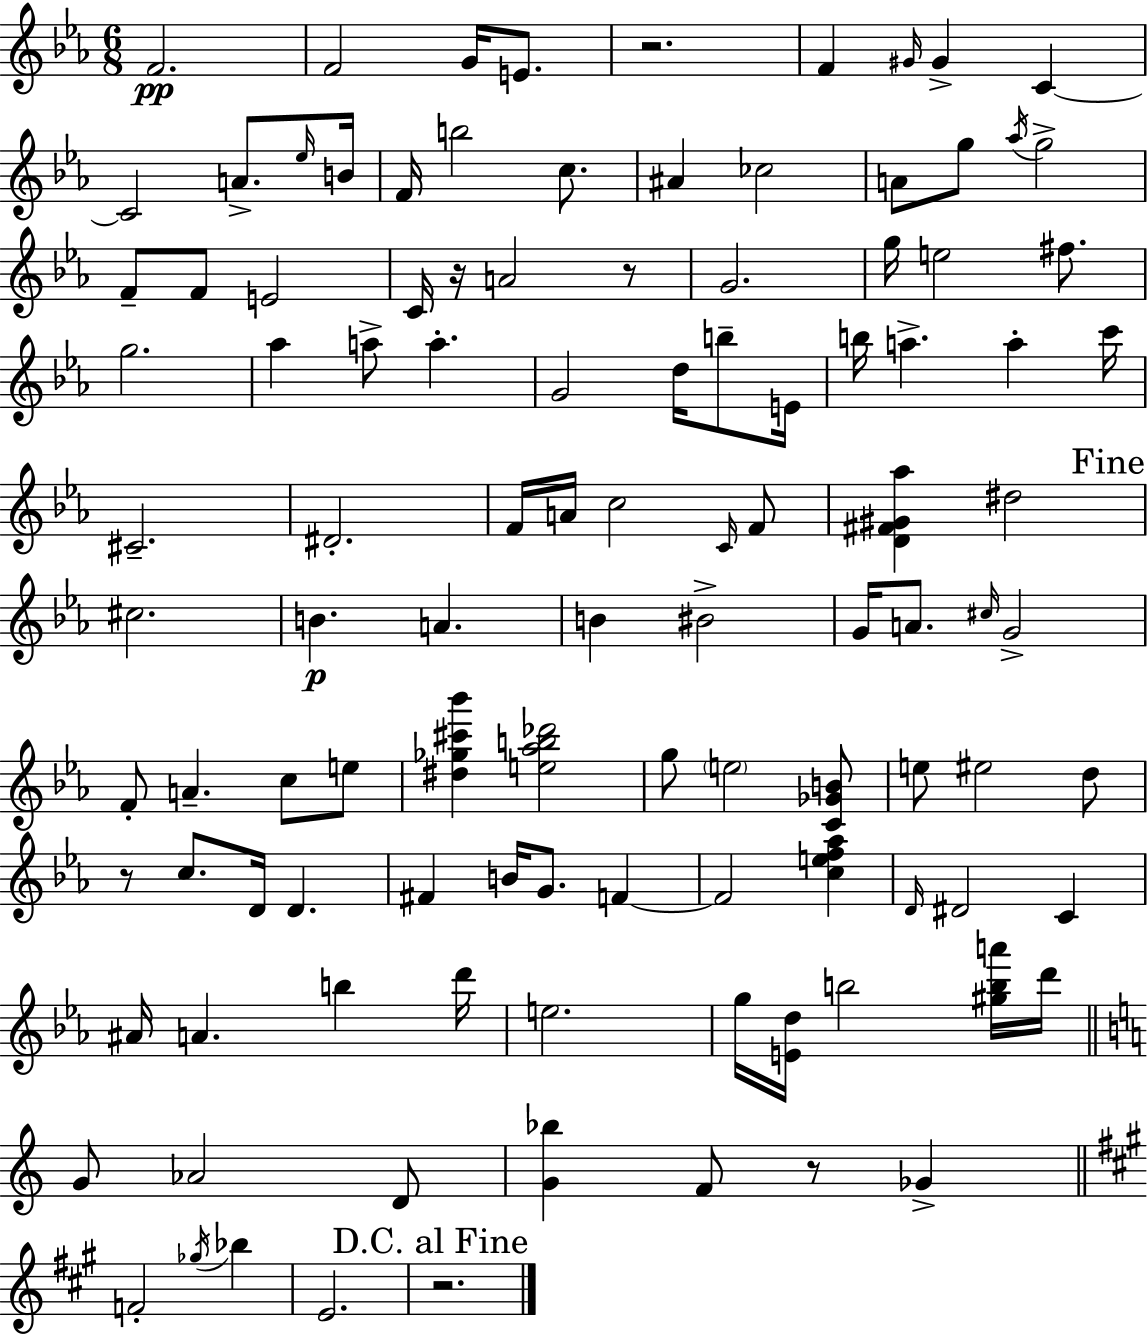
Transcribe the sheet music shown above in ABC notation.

X:1
T:
M:6/8
L:1/8
K:Cm
!pp!F6 | F4 G/2 =E3/2 | z6 | F2 {^G/2} !accent!^G2 C2- |
C4 !accent!=A3/2 {e/2} =B/2 | F/2 =b4 c3/2 | ^A2 _c4 | =A g {/_a/2} !accent!g4 |
!tenuto!F F =E4 | C/2 z/2 =A4 z | G6 | g/2 =e4 ^f3/2 |
g6 | a2 !accent!=a .=a3 | G4 d/2 !tenuto!=b =E/2 | =b/2 !accent!=a3 .=a2 c'/2 |
!tenuto!^C6 | .^D6 | F/2 =A/2 c4 {C/2} F | [D^F^Ga]2 ^d4 "^Fine"|
^c6 | !p!=B3 =A3 | =B2 !accent!^B4 | G/2 =A3/2 {^c/2} !accent!G4 |
.F !tenuto!=A3 c =e | [^d_g^c'b']2 [=ea=b_d']4 | g =e4 [C_G=B] | =e ^e4 d |
z c3/2 D/2 D3 | ^F2 =B/2 G3/2 =F2- | F4 [c=efa]2 | {D/2} ^D4 C2 |
^A/2 =A3 =b2 d'/2 | =e6 | g/2 [=Ed]/2 =b4 [^g=b=a']/2 d'/2 ||
K:C
G _A4 D | [G_b]2 F z !accent!_G2 ||
K:A
.=F4 {/_g/2} _b2 | E6 | z6 "^D.C. al Fine"|]